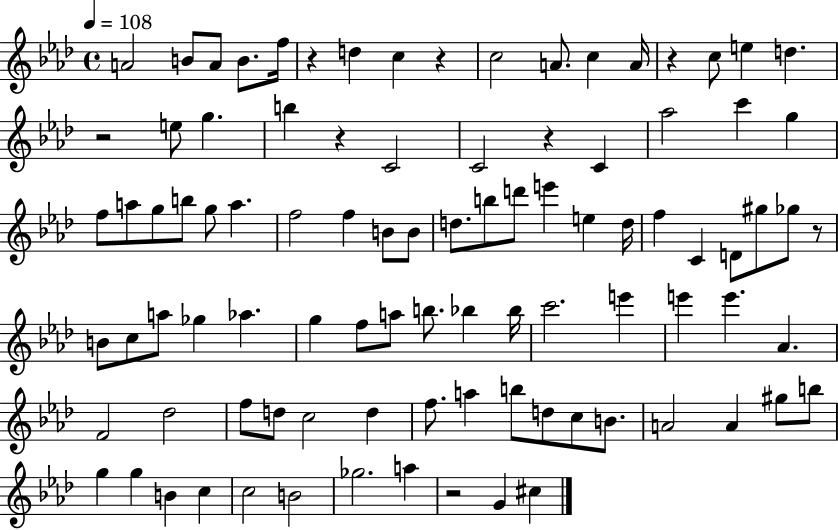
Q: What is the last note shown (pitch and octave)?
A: C#5